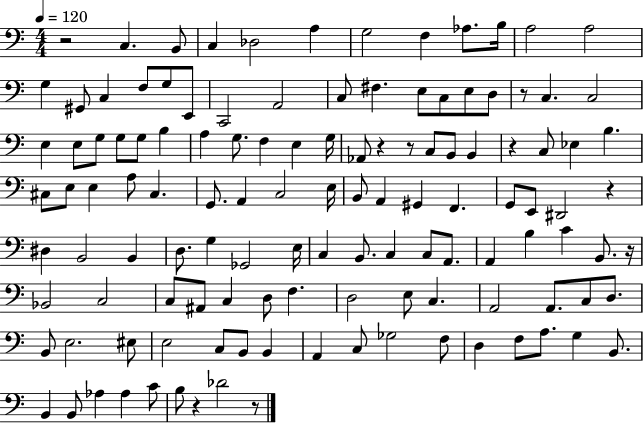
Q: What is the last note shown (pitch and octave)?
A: Db4